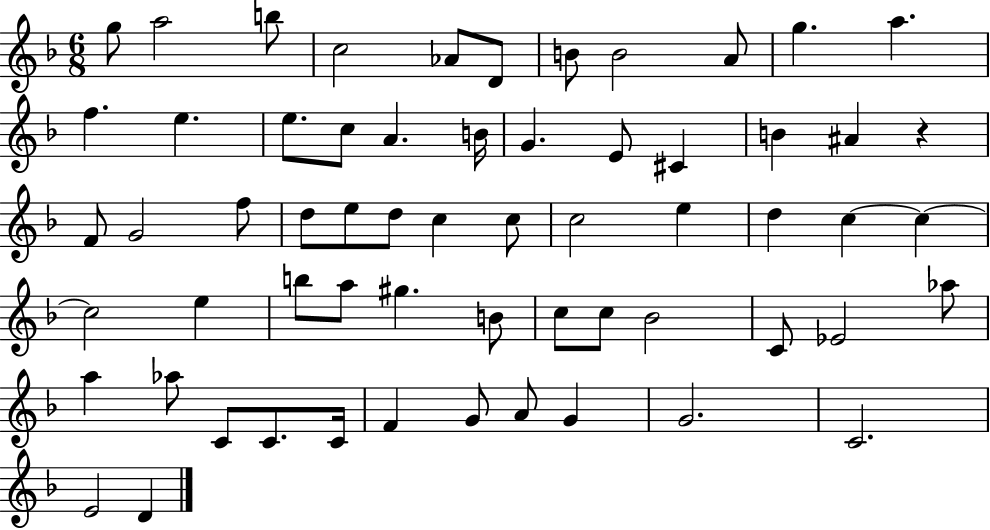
X:1
T:
M:6/8
L:1/8
K:F
g a4 =b | c4 _A D | =B =B4 A | g3 a3 |
f3 e3 | e3/2 c A3 =B/2 | G3 E ^C2 | =B2 ^A2 z2 |
F G4 f | d e d c2 c | c4 e2 | d2 c2- c2- |
c4 e2 | =b a ^g3 =B | c c B4 | C _E4 _a |
a2 _a C C3/2 C/2 | F2 G A G2 | G6 | C6 |
E4 D2 |]